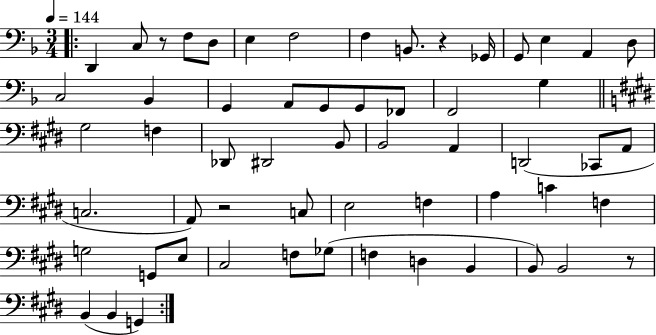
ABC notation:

X:1
T:
M:3/4
L:1/8
Q:1/4=144
K:F clef=bass
|: D,,2 C, z F, D, | E,2 F,4 | F,2 =B,,3/2 z2 _G,,/2 | G,, E,2 A,,2 D, |
C,4 B,,2 | G,,2 A,, G,, G,, _F,, | F,,4 G,2 ||
K:E clef=bass
G,4 =F,2 | _D,, ^D,,4 B,, | B,,4 A,,2 | (=D,,4 _C,, A,, |
=C,6 | A,,) z4 =C, | E,4 =F,2 | A,2 =C2 =F,2 |
=G,4 =G,, E, | C,4 =F, (_G, | =F,2 =D,2 B,,2 | B,,) B,,4 z |
(B,,2 B,,2 =G,,2) :|